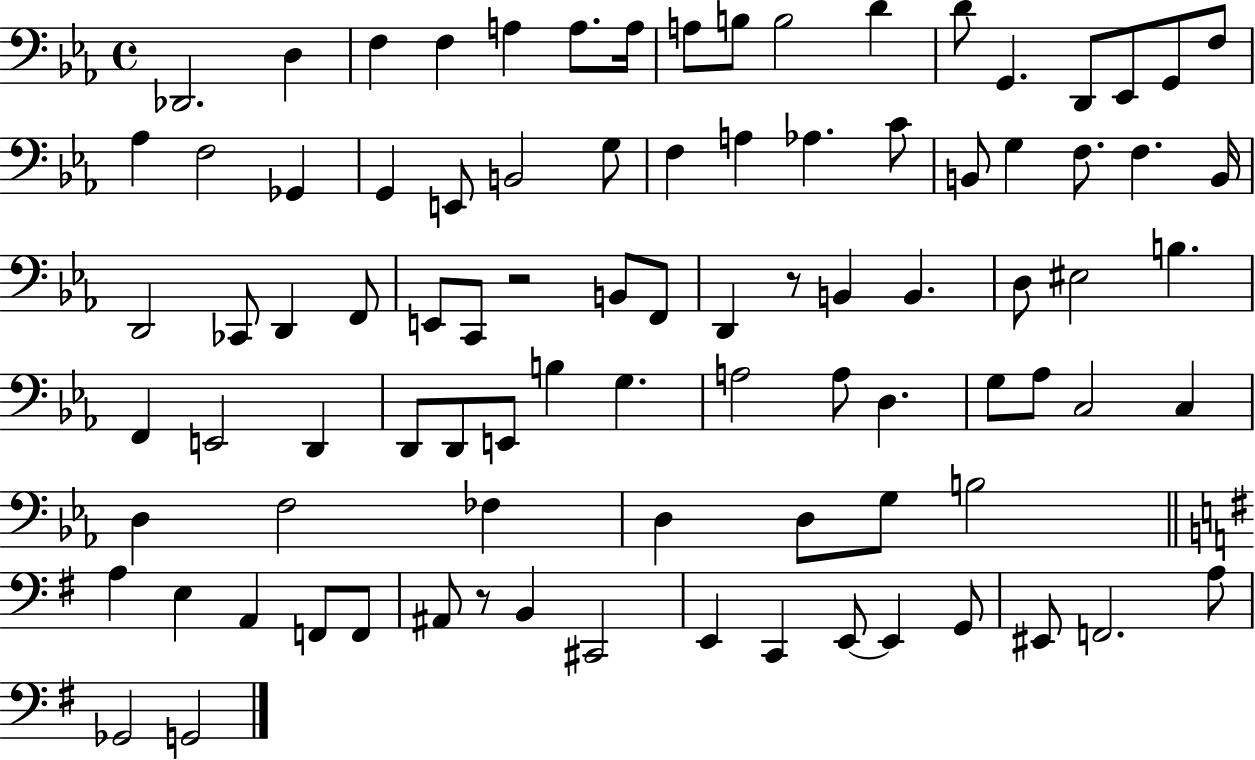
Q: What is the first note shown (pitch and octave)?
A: Db2